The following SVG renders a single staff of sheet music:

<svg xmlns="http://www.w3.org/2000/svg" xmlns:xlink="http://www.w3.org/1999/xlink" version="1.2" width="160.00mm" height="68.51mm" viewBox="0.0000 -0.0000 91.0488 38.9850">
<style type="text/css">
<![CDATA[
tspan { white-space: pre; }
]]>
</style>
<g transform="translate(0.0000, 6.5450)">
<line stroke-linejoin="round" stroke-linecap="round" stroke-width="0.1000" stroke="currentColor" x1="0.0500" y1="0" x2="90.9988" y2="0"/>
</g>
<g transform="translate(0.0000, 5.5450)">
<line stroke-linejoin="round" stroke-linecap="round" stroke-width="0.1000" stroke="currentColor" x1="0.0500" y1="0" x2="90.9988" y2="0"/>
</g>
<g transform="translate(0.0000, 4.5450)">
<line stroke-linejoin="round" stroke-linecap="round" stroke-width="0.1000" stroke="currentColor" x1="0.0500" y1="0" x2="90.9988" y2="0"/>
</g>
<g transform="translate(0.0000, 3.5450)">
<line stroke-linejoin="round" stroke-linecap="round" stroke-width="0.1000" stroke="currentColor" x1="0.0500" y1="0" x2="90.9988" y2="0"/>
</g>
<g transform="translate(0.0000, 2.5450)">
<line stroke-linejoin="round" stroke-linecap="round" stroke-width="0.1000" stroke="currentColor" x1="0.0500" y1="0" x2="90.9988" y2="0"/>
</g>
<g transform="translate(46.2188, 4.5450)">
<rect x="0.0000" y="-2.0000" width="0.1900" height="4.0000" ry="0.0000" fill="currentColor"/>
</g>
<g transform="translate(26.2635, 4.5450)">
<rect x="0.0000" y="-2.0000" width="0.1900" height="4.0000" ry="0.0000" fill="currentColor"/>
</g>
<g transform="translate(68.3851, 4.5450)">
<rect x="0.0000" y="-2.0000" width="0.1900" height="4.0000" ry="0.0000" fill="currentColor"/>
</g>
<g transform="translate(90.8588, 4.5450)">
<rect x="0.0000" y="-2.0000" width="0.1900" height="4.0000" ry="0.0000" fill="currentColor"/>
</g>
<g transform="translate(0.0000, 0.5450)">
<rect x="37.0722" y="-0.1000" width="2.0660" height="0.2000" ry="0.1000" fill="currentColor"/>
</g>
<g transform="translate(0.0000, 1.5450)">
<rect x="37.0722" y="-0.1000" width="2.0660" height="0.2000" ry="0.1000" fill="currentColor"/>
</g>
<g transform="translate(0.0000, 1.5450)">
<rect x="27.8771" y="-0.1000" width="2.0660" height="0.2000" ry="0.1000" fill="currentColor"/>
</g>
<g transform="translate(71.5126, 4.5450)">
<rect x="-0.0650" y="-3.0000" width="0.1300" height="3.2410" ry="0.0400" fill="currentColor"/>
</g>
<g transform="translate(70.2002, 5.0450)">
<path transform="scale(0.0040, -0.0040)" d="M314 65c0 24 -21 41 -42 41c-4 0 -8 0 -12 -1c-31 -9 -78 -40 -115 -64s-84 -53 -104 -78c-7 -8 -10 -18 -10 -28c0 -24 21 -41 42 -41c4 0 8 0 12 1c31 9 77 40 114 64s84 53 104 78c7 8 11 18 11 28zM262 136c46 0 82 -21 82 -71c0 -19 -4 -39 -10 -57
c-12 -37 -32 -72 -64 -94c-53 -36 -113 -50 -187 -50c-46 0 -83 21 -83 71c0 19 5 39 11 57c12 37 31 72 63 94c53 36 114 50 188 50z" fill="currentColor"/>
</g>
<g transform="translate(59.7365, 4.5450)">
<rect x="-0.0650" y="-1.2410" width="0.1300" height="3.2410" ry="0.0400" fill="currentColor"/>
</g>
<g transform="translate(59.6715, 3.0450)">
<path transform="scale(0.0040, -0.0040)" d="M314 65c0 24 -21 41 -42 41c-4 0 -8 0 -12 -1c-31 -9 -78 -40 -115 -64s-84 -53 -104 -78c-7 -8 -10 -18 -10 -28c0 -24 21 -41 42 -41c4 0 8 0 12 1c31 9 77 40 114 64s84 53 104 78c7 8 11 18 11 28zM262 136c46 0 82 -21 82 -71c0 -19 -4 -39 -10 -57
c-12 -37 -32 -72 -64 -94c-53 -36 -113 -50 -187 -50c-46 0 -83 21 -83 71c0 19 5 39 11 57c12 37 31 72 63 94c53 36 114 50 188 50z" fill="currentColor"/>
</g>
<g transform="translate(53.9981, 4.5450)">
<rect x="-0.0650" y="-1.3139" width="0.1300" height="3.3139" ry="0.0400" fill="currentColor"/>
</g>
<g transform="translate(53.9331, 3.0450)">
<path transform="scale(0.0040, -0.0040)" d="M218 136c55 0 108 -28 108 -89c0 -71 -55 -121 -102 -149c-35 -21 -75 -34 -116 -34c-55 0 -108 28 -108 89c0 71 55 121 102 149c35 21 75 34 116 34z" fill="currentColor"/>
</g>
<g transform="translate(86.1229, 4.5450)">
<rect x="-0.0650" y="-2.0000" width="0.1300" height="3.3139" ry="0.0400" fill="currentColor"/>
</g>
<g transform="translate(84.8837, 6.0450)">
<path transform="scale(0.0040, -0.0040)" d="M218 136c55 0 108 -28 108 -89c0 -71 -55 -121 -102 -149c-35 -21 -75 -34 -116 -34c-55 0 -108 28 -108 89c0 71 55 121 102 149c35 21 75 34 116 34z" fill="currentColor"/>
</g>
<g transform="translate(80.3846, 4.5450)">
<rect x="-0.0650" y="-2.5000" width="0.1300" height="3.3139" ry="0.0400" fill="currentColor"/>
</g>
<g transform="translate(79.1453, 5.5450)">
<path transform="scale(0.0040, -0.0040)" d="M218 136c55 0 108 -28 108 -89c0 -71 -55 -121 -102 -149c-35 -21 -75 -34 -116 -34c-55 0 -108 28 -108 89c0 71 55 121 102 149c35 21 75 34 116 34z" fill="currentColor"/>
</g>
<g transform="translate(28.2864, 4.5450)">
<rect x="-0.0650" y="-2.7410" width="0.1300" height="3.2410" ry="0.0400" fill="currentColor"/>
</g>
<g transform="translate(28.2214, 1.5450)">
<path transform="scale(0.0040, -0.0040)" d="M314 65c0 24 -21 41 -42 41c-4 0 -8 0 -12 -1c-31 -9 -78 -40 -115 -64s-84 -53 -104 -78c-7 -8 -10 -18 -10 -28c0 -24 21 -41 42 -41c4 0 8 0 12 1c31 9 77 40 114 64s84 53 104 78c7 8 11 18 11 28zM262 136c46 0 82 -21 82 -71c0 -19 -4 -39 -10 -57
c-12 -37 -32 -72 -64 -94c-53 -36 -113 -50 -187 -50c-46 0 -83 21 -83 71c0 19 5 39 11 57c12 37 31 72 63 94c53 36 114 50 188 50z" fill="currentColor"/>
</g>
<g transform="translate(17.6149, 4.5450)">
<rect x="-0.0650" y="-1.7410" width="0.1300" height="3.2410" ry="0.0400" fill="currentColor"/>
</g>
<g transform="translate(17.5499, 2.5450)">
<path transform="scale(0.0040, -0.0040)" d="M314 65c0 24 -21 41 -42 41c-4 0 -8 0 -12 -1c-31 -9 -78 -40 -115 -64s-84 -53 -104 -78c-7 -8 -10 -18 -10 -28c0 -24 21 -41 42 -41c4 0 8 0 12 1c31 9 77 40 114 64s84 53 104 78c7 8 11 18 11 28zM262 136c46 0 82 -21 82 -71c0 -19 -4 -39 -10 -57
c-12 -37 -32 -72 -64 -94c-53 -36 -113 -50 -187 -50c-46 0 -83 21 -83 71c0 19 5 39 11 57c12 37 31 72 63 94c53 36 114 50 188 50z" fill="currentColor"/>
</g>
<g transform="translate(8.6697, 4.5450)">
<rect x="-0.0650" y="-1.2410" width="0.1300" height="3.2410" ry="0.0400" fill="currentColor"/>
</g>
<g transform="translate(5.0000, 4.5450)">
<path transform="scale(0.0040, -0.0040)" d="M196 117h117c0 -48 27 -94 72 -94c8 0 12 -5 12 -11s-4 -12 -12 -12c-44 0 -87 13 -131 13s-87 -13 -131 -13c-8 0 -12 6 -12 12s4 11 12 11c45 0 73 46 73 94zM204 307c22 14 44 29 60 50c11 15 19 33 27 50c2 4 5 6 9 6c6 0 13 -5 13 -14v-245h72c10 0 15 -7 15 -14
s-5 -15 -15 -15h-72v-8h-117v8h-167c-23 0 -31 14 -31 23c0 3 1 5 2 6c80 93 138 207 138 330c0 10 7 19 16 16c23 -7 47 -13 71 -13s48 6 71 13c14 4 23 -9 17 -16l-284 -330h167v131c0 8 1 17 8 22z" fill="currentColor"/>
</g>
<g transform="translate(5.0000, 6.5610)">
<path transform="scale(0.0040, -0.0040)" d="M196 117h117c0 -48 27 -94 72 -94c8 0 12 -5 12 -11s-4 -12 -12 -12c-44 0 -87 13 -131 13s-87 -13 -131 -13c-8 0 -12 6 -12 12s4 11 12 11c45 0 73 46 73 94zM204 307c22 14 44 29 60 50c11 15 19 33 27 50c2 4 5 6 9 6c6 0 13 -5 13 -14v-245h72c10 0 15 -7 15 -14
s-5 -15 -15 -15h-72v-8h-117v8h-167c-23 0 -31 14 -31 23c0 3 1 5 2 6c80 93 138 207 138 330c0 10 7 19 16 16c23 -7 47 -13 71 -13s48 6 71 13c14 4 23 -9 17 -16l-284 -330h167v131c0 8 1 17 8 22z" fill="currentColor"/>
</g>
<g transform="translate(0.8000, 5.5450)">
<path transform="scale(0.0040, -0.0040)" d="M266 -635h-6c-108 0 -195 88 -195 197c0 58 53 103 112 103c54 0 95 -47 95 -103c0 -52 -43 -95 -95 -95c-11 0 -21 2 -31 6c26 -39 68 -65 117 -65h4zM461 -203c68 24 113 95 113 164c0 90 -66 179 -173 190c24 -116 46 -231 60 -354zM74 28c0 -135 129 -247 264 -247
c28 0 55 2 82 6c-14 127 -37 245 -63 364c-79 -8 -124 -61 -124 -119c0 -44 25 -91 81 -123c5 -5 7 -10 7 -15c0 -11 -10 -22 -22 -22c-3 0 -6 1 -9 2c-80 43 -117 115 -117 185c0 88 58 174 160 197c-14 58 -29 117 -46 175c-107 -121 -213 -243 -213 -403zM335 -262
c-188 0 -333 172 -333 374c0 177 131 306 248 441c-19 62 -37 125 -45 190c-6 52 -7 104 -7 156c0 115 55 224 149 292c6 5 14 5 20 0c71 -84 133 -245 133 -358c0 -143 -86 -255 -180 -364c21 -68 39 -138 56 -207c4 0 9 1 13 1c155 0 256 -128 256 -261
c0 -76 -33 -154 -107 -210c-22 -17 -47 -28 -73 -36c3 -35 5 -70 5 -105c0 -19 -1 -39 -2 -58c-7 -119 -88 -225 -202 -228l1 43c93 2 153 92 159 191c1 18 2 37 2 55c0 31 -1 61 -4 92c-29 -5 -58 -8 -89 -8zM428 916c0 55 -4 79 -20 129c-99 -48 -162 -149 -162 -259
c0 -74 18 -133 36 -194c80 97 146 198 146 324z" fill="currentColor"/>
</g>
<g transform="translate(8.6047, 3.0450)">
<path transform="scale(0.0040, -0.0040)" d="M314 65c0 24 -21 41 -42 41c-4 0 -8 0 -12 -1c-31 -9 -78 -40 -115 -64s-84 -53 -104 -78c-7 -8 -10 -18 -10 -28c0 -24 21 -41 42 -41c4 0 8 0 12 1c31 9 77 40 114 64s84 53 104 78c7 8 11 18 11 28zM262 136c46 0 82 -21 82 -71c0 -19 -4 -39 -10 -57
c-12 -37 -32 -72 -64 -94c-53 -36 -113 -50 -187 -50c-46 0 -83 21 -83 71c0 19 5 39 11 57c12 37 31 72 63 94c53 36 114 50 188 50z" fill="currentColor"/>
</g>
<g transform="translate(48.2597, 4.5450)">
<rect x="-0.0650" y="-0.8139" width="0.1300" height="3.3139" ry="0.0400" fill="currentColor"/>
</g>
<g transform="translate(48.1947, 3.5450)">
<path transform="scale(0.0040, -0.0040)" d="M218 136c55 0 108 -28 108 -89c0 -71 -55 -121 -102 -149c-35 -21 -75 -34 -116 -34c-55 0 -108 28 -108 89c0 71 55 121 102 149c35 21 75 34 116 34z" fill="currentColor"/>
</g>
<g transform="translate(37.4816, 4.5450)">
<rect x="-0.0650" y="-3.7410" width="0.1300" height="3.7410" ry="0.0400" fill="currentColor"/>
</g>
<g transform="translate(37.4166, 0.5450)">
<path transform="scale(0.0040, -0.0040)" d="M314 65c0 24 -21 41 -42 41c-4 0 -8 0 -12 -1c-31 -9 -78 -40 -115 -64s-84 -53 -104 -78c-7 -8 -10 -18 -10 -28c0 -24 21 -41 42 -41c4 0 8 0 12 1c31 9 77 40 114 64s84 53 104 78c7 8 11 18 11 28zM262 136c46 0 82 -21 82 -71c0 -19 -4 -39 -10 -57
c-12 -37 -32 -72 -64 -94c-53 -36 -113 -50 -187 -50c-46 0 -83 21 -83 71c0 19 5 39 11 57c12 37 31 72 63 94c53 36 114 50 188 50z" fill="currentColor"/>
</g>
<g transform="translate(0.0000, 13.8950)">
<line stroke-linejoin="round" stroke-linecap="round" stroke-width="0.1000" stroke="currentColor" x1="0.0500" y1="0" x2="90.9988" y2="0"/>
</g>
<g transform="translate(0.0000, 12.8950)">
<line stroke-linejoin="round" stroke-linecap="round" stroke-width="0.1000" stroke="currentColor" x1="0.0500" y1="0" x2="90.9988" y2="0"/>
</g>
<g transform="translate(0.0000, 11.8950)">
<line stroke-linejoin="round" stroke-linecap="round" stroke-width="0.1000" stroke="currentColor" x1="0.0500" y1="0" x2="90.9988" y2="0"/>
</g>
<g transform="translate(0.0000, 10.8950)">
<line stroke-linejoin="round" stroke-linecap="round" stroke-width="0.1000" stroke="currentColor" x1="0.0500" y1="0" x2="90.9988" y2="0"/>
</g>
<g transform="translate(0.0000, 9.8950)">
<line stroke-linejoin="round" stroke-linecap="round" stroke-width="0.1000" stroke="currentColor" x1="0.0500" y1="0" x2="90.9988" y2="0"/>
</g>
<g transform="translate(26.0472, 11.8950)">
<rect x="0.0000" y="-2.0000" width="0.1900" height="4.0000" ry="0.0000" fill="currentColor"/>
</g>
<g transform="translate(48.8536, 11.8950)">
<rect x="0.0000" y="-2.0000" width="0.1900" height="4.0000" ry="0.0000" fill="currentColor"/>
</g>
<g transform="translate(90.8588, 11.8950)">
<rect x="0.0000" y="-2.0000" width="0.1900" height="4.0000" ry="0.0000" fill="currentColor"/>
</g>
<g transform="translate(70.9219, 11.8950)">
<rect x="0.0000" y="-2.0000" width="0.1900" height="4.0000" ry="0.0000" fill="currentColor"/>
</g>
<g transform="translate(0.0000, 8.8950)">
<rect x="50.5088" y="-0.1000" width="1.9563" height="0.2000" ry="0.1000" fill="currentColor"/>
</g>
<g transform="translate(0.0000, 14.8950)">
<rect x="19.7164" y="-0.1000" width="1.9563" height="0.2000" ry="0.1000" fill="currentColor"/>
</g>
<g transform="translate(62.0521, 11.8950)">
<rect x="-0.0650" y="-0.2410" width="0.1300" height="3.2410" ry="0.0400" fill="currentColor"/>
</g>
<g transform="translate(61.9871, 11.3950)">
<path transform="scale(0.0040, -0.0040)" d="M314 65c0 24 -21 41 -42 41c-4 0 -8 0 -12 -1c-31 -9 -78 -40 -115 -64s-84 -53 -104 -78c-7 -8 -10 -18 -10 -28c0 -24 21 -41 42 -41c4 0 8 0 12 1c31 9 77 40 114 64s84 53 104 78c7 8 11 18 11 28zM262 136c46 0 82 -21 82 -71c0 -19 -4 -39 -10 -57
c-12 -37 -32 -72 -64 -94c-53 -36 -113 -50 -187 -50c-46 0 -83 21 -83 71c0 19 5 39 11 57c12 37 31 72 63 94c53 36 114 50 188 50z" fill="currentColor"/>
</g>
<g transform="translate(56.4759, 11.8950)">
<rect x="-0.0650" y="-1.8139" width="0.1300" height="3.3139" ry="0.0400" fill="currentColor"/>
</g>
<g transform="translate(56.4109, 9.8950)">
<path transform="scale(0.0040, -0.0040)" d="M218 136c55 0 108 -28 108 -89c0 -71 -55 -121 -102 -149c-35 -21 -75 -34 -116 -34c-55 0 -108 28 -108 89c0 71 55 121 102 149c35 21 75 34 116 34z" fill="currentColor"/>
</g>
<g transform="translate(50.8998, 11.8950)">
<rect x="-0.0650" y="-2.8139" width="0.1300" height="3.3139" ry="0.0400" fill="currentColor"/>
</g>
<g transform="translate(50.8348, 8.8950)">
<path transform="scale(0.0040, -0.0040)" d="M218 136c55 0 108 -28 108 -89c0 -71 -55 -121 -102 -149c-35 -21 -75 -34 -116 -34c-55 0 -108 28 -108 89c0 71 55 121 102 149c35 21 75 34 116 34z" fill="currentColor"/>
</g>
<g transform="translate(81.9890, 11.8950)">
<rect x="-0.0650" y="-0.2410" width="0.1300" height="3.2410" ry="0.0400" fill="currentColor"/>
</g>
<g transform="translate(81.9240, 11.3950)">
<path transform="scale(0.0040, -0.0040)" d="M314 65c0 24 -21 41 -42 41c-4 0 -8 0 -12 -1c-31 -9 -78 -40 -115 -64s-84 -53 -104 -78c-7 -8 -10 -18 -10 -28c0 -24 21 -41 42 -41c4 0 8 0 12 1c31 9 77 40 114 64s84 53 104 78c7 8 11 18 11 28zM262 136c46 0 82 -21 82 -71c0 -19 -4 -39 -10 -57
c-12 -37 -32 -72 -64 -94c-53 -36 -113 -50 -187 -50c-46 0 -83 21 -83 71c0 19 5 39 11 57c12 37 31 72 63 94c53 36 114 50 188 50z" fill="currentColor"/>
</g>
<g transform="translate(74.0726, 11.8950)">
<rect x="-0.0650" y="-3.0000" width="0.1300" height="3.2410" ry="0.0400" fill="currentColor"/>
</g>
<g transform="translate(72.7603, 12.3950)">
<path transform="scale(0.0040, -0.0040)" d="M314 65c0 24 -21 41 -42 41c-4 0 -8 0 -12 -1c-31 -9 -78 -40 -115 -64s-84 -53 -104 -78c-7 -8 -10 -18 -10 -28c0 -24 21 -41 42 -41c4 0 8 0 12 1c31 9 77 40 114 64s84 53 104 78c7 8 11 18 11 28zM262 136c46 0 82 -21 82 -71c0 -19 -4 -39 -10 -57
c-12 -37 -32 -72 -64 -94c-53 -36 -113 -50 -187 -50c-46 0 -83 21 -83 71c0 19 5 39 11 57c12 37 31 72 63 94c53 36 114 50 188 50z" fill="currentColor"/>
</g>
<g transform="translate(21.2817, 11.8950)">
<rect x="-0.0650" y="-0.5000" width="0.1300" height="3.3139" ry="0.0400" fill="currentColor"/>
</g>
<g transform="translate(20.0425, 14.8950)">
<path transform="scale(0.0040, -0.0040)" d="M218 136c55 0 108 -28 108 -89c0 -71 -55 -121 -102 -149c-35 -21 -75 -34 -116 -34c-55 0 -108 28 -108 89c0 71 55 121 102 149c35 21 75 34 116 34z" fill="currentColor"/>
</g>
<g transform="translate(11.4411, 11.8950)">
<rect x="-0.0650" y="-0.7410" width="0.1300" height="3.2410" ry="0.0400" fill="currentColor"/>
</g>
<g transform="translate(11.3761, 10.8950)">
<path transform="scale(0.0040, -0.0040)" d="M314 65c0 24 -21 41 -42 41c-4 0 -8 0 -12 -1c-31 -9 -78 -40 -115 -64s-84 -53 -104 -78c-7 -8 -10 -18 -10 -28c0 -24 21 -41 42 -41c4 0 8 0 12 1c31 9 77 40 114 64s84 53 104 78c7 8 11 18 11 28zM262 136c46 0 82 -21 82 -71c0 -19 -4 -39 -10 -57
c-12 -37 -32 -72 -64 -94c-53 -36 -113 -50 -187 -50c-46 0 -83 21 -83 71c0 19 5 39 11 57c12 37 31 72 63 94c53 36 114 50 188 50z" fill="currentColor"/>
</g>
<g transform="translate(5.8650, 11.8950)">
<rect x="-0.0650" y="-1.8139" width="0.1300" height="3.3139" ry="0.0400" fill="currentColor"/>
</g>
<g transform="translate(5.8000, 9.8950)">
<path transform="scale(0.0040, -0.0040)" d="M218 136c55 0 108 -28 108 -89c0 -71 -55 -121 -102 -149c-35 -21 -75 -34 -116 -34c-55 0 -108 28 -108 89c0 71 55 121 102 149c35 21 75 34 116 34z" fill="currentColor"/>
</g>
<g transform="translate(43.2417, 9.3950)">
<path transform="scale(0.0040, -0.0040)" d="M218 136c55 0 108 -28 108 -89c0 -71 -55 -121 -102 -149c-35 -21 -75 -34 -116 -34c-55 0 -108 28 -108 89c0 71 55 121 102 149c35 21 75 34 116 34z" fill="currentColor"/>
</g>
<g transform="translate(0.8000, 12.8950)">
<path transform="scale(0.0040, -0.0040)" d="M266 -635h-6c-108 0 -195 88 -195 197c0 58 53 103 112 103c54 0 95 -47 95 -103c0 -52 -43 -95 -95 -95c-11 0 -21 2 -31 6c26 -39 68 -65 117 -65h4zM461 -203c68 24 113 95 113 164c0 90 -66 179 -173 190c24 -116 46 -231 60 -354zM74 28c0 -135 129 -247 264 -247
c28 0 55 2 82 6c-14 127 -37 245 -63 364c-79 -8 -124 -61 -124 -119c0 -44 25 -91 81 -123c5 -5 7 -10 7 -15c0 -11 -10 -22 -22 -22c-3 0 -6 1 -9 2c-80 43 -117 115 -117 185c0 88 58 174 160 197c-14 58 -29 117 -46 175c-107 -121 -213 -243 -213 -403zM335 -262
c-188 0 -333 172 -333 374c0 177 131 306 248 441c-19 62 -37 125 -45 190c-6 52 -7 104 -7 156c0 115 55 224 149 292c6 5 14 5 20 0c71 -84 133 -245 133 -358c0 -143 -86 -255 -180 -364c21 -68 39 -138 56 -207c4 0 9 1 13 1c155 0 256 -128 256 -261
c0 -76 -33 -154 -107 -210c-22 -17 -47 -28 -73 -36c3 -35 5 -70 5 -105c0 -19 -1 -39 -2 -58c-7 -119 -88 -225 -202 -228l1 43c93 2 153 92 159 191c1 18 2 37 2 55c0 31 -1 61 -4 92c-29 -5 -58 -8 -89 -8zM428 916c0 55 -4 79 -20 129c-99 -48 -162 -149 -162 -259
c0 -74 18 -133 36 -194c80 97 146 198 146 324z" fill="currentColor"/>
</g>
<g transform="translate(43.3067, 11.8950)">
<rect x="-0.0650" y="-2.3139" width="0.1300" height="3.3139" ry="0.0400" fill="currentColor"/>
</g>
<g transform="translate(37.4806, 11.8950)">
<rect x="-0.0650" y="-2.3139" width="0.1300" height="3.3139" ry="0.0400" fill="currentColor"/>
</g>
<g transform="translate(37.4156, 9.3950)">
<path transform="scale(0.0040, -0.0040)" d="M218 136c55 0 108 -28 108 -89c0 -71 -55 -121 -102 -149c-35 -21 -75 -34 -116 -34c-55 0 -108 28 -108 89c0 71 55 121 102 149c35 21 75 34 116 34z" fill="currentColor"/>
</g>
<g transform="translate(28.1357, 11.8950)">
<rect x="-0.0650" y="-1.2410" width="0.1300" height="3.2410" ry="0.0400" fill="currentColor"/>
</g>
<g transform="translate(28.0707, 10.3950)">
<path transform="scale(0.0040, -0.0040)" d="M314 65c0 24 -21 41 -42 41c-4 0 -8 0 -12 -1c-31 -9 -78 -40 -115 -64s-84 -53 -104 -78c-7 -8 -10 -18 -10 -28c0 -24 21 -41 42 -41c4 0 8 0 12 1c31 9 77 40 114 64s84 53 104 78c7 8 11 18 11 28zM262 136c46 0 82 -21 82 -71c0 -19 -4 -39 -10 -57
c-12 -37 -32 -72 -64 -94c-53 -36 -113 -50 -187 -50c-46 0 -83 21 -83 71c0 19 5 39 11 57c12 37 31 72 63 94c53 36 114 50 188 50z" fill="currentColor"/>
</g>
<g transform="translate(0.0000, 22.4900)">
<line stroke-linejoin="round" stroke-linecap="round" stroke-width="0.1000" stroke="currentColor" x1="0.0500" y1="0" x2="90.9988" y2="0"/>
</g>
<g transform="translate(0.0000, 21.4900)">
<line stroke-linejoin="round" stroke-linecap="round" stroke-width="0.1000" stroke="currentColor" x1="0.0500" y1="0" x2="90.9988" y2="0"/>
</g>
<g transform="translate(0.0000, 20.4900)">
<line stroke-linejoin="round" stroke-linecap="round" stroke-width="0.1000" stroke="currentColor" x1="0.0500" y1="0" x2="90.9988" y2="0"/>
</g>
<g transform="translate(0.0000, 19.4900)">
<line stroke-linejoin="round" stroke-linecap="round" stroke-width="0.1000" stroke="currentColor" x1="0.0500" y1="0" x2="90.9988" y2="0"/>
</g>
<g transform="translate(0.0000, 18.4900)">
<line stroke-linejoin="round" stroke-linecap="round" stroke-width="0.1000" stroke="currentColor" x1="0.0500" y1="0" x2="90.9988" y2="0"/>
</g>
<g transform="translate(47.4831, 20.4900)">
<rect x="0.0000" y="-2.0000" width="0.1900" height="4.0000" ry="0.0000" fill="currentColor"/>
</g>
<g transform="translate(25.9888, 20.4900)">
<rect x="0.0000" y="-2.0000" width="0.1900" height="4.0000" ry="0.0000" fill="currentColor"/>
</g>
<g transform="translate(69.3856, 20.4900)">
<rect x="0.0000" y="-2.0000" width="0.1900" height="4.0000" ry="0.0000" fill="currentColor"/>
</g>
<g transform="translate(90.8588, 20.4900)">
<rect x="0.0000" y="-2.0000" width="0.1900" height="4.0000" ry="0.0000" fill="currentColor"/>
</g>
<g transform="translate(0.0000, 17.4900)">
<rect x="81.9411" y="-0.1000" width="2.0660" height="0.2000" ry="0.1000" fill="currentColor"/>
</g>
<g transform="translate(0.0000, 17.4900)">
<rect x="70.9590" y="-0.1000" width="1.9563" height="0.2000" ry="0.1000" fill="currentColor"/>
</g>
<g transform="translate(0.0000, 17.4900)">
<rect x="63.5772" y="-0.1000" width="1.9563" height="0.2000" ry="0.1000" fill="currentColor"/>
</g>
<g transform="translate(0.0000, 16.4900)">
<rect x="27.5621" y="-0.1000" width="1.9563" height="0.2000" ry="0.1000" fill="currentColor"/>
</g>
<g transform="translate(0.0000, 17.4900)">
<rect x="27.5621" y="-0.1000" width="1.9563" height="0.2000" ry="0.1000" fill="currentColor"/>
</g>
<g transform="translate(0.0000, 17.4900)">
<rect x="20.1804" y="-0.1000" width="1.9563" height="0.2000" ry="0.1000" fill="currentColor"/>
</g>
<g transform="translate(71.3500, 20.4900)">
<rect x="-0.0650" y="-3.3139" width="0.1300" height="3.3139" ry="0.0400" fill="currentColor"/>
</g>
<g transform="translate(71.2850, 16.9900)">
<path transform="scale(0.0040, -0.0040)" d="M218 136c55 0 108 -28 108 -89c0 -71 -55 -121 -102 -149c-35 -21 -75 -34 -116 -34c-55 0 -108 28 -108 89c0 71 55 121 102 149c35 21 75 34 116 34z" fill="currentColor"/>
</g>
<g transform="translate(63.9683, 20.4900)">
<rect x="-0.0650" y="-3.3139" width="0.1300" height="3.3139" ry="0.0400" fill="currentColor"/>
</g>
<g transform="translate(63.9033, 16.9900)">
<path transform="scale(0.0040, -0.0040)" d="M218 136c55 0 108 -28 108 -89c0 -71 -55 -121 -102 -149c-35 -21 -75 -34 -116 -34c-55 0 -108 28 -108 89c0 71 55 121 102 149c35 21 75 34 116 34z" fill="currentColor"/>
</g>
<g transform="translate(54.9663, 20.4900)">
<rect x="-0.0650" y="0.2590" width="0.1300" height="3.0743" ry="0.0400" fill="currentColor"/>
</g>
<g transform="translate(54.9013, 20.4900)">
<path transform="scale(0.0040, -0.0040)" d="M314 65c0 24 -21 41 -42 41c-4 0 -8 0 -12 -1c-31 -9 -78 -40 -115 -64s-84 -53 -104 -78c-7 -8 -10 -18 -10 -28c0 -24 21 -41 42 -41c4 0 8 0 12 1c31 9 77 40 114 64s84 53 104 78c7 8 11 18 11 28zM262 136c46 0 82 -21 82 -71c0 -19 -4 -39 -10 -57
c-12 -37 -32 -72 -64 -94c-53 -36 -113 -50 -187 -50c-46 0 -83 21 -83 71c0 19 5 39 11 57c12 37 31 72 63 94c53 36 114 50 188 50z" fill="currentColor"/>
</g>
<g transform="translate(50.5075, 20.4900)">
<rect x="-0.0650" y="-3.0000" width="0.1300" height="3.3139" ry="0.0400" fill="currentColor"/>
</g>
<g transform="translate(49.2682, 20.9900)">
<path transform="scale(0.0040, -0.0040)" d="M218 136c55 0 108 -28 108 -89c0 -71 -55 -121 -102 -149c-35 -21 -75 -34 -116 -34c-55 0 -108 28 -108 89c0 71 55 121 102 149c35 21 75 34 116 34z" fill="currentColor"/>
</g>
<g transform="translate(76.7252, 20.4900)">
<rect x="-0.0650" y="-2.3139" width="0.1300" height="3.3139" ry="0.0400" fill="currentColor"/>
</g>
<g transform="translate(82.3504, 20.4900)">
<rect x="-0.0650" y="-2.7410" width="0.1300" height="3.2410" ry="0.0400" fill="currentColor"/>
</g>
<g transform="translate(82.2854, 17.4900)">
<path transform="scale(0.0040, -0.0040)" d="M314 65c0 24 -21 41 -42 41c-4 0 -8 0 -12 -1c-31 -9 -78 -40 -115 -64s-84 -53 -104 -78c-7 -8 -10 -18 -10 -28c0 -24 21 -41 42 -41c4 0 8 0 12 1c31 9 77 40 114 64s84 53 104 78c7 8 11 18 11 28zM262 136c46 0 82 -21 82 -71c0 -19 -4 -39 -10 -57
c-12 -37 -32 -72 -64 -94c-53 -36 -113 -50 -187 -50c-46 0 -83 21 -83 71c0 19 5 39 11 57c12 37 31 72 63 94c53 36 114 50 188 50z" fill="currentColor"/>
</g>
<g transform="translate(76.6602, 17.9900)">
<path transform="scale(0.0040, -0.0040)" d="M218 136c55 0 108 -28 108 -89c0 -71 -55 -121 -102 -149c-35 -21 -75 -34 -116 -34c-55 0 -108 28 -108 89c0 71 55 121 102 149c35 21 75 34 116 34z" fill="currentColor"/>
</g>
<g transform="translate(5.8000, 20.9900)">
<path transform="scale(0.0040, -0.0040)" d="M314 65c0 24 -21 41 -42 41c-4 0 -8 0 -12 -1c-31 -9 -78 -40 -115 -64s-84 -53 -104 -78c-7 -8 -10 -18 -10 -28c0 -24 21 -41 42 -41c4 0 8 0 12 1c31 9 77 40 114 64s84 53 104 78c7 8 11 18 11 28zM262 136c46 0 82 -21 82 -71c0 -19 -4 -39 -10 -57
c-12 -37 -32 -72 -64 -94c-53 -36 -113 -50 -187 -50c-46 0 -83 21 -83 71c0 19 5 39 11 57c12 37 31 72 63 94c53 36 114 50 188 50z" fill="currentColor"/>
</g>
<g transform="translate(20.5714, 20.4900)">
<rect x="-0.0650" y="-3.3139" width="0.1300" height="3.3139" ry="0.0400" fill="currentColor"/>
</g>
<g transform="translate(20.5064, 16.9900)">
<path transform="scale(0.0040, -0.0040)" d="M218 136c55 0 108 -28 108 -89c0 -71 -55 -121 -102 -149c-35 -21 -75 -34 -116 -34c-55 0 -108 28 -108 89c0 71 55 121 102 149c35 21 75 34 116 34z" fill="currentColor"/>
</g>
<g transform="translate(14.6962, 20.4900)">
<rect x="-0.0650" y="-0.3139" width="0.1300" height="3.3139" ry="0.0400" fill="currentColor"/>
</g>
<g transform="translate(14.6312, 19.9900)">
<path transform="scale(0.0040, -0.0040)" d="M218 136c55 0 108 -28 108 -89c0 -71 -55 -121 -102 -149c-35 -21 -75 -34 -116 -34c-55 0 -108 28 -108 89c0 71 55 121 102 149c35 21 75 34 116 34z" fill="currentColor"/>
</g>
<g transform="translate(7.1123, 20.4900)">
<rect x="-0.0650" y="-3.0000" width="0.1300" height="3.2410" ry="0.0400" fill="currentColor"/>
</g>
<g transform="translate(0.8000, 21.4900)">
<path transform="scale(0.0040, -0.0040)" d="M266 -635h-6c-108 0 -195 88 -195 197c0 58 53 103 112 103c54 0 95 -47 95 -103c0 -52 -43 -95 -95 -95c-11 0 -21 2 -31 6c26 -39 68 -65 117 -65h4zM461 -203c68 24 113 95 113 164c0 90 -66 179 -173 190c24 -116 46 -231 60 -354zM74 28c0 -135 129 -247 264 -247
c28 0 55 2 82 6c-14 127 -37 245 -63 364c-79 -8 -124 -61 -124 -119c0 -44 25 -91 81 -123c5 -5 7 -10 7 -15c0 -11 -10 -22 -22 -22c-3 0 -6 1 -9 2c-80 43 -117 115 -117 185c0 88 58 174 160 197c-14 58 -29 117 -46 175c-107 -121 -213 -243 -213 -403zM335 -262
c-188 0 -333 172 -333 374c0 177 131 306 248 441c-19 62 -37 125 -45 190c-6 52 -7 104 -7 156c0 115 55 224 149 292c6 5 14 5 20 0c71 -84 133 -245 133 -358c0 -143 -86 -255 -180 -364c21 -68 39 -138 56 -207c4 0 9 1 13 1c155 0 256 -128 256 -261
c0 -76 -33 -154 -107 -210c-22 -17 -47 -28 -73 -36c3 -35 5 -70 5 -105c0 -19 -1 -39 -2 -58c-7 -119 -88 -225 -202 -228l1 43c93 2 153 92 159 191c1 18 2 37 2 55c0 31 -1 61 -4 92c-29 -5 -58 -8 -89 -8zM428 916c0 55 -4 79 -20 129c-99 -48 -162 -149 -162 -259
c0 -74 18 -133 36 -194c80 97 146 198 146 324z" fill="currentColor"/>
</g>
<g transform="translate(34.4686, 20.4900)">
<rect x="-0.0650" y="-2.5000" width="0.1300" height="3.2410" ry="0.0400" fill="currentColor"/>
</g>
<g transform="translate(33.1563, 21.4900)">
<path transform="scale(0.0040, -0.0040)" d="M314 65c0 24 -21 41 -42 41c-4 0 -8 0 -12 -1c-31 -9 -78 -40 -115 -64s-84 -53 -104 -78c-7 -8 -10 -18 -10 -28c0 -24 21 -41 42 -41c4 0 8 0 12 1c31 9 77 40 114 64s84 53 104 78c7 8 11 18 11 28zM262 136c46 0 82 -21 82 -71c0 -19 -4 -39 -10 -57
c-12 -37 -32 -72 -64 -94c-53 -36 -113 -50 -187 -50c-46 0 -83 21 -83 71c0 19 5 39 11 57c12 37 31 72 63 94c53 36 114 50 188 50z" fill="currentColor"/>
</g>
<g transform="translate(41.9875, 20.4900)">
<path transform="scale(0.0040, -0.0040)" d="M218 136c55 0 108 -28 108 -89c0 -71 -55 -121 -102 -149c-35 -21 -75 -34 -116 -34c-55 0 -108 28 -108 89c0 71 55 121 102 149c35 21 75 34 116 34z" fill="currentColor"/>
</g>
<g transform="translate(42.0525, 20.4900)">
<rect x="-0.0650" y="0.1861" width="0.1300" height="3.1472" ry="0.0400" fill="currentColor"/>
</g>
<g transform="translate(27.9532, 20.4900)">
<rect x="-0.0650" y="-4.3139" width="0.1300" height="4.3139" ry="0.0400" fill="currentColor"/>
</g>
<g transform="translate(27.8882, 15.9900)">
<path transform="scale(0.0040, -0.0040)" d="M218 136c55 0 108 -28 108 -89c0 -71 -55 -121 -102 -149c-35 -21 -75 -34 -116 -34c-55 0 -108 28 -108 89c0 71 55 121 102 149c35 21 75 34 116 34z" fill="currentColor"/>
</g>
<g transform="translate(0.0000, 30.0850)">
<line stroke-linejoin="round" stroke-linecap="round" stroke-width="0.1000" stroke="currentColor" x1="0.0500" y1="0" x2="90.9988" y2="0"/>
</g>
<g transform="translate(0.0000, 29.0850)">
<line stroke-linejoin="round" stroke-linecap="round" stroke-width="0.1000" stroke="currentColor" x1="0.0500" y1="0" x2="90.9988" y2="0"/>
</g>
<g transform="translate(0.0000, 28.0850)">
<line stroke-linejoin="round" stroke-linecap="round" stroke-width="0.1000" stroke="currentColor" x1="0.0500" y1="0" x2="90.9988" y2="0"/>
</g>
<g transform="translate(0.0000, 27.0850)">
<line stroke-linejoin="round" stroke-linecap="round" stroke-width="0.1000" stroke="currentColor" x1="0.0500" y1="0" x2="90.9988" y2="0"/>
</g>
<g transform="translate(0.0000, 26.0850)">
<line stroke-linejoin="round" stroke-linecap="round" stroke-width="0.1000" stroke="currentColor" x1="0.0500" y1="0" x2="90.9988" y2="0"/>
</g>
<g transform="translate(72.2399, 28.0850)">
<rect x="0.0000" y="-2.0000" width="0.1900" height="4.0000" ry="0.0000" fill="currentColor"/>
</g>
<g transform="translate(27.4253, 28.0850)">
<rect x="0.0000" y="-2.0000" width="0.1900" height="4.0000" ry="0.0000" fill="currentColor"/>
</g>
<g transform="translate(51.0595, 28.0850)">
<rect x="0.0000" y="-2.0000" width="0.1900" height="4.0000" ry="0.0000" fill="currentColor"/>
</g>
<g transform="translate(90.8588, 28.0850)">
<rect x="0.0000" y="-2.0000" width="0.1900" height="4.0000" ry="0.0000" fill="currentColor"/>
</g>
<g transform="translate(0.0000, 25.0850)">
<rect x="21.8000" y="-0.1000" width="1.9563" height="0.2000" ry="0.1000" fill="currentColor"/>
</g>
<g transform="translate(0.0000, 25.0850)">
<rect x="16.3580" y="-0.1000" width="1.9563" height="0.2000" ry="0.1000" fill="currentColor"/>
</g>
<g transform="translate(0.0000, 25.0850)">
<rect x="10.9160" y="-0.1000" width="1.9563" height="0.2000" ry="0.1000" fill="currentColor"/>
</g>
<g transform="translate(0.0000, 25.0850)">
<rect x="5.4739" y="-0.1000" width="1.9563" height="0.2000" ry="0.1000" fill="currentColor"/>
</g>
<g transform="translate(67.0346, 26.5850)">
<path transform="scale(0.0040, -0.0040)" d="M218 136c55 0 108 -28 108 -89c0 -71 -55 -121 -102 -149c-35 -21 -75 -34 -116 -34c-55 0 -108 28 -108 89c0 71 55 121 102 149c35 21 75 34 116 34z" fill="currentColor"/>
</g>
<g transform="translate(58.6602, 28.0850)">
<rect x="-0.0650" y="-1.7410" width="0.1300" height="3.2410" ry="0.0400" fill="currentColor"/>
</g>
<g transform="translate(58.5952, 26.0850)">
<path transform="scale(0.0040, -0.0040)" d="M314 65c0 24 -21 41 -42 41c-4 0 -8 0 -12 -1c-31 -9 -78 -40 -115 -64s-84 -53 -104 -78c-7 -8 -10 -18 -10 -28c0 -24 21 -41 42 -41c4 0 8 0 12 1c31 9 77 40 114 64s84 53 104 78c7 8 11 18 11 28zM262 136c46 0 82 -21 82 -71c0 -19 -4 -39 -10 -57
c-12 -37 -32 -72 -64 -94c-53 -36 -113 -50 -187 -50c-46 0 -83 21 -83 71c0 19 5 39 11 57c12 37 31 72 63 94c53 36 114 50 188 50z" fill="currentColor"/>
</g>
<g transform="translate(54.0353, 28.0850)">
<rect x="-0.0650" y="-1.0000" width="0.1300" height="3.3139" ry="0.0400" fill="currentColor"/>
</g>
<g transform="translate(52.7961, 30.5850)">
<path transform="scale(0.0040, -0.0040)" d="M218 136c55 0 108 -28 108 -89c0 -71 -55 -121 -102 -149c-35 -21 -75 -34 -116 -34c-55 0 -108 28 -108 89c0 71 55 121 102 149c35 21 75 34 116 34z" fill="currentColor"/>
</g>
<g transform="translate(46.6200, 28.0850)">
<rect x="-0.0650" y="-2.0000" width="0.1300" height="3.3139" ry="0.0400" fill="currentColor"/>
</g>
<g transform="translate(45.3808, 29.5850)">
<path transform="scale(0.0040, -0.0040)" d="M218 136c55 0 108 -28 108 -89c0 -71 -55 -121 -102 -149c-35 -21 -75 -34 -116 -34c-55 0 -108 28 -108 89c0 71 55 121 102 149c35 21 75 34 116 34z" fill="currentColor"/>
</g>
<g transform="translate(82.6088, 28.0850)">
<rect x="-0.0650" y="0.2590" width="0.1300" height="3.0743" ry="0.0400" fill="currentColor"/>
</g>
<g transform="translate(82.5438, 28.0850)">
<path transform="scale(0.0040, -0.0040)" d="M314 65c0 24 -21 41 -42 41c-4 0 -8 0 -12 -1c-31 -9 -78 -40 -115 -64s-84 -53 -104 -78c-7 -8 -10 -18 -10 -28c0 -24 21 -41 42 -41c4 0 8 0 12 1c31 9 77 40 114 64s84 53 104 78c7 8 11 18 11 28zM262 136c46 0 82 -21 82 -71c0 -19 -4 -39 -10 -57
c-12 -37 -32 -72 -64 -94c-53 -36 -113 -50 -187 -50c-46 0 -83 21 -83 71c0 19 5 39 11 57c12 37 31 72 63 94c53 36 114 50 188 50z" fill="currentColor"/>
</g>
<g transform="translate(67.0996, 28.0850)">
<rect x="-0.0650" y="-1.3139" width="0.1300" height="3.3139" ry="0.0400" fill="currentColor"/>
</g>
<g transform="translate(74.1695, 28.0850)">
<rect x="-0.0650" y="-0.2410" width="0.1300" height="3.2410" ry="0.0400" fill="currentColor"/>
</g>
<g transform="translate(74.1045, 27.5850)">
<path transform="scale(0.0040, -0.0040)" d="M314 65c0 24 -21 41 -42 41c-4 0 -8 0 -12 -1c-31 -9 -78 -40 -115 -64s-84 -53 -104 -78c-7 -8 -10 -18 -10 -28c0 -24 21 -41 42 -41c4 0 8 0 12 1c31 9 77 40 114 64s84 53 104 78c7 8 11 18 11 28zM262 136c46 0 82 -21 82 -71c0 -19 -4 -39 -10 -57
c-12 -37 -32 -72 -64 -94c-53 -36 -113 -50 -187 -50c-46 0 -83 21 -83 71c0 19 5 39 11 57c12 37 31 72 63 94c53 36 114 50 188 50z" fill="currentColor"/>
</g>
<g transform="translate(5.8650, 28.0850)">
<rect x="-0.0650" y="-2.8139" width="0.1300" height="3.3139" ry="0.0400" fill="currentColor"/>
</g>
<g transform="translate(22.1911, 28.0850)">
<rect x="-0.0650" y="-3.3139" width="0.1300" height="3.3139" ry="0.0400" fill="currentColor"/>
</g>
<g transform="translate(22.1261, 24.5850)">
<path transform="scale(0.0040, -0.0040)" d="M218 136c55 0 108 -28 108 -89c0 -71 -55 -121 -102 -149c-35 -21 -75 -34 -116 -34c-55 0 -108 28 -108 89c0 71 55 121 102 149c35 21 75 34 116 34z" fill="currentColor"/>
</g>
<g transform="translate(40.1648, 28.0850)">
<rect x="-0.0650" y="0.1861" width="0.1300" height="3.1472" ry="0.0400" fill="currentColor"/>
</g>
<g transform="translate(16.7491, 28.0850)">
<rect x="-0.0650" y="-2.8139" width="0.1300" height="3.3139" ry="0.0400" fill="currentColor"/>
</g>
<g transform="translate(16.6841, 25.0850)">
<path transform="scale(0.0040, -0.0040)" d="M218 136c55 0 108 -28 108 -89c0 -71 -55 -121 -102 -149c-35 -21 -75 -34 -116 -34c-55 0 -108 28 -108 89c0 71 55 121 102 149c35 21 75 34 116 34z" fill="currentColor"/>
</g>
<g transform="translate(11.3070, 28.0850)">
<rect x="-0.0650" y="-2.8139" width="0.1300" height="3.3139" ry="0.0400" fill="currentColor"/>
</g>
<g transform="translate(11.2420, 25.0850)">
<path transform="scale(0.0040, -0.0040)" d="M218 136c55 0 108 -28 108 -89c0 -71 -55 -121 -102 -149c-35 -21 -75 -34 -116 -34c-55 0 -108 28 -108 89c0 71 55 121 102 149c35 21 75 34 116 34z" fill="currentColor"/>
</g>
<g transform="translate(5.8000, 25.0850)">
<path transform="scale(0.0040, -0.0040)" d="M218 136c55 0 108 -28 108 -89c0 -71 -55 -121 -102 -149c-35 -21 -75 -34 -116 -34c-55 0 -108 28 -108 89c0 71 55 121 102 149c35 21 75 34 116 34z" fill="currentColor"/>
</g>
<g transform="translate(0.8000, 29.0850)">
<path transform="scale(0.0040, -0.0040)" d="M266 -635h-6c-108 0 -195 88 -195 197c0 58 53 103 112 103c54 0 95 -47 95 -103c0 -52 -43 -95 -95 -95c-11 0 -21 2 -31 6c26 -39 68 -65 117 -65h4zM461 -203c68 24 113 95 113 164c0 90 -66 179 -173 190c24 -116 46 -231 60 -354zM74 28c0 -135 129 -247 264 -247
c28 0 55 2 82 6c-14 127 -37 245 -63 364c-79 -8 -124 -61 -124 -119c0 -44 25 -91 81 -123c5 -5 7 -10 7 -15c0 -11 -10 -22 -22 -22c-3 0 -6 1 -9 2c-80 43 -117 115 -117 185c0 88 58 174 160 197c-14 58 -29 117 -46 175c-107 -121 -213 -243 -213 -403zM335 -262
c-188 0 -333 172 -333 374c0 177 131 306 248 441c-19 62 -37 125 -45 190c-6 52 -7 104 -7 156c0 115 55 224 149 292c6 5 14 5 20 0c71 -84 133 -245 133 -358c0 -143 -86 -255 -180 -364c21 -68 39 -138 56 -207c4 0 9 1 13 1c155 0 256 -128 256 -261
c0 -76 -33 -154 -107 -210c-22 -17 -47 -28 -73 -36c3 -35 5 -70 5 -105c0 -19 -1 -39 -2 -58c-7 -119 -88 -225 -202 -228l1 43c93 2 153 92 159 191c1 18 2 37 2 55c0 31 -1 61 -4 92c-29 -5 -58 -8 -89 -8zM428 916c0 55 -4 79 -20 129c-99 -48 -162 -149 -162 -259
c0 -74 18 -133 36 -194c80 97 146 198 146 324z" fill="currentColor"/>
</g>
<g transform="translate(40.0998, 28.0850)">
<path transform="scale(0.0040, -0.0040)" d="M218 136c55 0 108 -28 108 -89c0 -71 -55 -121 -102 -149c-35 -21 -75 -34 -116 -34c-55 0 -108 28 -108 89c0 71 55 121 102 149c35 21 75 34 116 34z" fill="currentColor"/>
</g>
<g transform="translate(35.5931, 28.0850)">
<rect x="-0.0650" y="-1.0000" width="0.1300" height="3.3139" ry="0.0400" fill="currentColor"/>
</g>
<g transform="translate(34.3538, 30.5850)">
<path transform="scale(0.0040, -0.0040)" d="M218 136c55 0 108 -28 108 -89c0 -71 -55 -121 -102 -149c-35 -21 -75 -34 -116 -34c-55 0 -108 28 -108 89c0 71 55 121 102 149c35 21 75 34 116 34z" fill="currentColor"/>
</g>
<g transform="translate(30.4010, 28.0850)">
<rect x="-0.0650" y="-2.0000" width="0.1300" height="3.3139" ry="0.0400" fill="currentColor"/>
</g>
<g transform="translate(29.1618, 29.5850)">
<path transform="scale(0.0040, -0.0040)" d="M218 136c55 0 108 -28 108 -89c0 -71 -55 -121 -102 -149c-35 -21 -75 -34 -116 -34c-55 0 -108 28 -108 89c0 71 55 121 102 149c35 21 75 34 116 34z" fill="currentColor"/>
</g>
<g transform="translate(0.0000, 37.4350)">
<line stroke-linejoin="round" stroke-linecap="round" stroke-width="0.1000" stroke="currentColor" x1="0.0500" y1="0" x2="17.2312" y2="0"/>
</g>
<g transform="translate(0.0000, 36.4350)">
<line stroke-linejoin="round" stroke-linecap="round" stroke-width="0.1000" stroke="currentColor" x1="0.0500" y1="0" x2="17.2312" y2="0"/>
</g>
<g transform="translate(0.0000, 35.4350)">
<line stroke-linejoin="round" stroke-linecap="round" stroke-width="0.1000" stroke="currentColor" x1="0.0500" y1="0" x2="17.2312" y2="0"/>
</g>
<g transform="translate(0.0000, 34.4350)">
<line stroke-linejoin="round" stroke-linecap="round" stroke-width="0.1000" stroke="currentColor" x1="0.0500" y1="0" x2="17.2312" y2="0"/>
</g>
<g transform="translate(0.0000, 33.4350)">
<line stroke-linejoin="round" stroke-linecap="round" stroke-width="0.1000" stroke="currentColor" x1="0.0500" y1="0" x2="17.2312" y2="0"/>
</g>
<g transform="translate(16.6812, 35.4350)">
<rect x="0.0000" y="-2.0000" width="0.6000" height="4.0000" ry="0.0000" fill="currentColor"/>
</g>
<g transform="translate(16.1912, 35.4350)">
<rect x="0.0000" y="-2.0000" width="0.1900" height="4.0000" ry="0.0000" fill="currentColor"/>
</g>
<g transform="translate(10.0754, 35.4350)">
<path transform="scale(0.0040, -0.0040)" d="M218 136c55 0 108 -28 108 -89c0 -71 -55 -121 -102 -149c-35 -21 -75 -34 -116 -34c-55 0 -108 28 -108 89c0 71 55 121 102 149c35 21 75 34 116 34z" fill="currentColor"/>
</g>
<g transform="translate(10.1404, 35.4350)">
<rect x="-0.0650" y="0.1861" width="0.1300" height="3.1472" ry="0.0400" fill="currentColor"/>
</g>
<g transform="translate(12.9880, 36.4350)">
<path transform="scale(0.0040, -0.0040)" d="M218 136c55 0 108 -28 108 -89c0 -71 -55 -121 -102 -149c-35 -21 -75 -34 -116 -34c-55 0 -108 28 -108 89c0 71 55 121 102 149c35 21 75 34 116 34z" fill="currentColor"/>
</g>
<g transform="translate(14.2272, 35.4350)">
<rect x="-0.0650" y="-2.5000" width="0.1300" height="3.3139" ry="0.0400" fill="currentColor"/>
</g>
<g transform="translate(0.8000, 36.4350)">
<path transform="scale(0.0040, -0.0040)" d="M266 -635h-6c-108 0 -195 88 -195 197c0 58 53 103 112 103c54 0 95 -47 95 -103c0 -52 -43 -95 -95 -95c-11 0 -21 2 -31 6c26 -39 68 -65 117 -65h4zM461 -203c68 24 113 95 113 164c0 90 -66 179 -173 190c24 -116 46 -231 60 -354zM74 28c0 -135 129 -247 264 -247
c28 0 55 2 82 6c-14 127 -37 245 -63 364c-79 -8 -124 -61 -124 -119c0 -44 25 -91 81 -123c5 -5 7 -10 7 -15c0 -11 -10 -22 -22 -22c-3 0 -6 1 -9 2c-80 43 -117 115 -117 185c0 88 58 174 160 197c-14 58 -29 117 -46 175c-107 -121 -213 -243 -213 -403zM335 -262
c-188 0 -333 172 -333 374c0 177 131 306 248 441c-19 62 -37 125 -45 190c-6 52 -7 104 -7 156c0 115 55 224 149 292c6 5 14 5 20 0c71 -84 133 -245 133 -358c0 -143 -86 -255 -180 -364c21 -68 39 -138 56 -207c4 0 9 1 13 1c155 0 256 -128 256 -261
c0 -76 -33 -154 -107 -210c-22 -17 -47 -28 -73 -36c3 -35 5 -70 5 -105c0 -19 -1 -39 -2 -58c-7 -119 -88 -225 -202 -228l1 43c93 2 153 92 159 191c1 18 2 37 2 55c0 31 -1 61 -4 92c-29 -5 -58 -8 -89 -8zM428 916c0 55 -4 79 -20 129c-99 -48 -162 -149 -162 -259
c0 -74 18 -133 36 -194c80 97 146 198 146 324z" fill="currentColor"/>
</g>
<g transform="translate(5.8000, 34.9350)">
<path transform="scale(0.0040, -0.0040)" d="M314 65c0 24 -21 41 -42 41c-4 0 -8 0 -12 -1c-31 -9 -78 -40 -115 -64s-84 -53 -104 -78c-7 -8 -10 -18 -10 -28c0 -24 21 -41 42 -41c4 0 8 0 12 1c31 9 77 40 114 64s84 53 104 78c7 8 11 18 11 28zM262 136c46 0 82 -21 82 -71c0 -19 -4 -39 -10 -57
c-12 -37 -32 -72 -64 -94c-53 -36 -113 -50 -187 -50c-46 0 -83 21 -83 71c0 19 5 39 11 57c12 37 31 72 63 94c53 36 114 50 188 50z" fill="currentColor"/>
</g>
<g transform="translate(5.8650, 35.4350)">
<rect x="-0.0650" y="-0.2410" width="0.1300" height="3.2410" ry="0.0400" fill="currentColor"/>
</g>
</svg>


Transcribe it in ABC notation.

X:1
T:
M:4/4
L:1/8
K:C
e4 f4 | a4 c'4 | d2 e2 e4 | A4 G2 F2 |
f2 d4 C2 | e4 g2 g2 | a2 f2 c4 | A4 c4 |
A4 c2 b2 | d'2 G4 B2 | A2 B4 b2 | b2 g2 a4 |
a2 a2 a2 b2 | F2 D2 B2 F2 | D2 f4 e2 | c4 B4 |
c4 B2 G2 |]